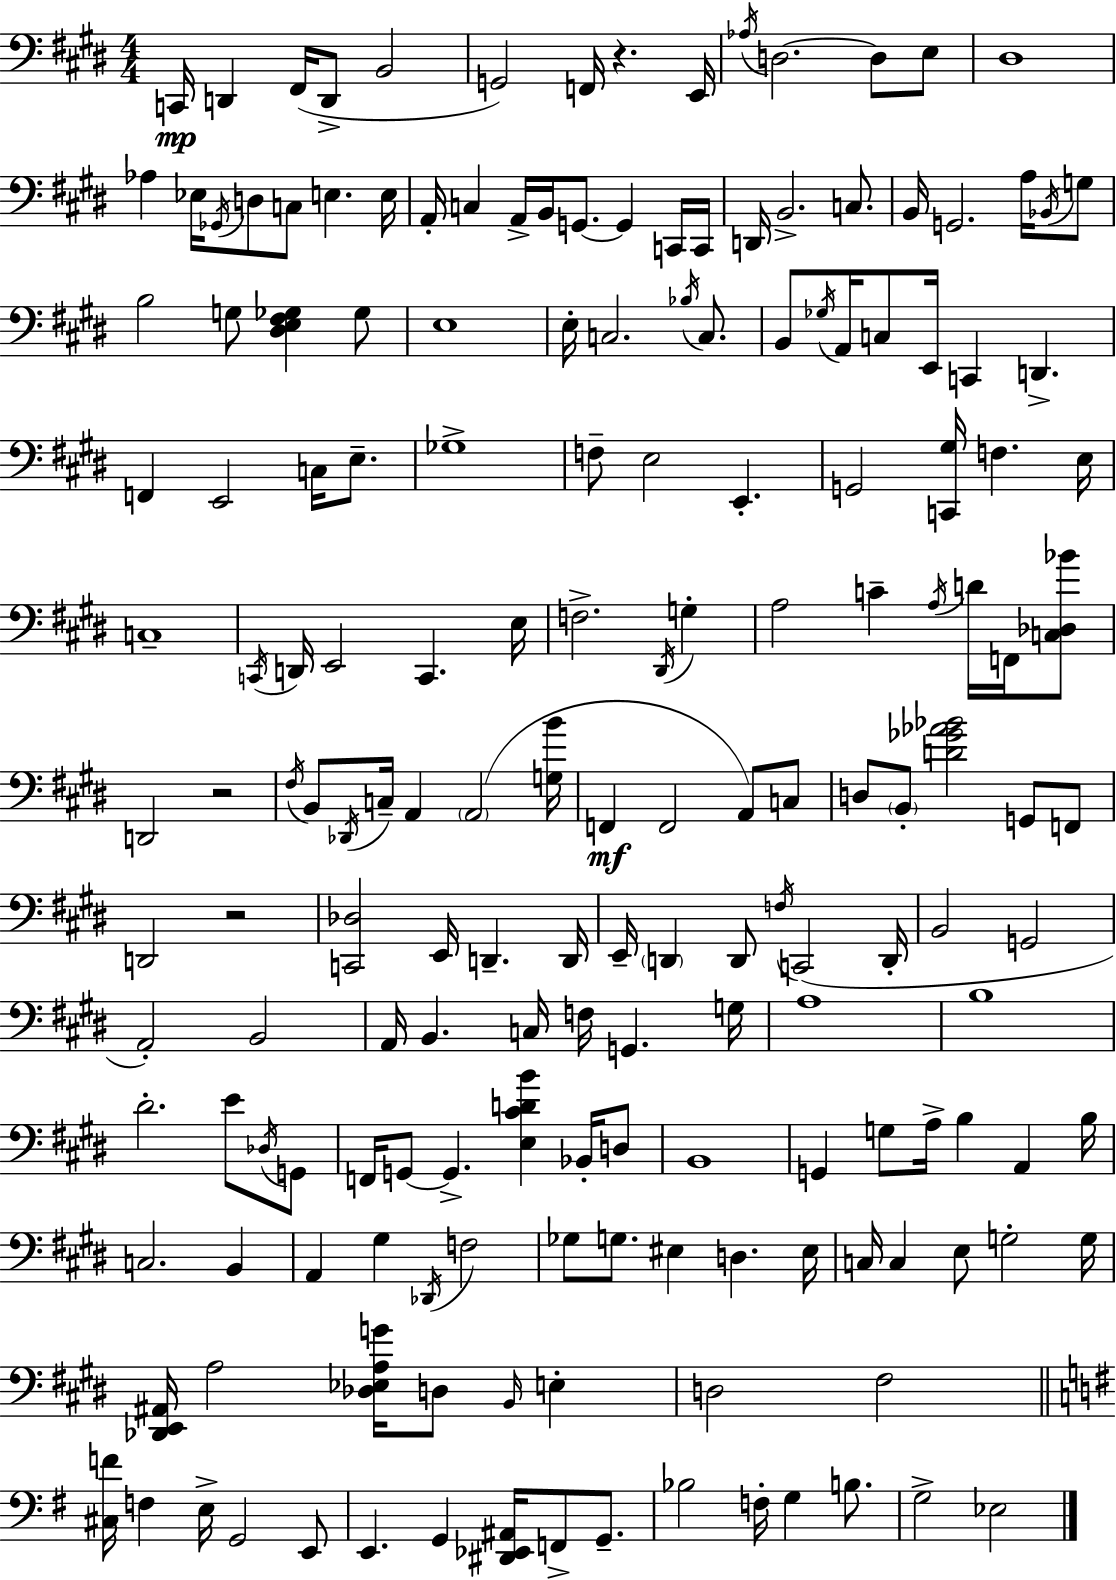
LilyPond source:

{
  \clef bass
  \numericTimeSignature
  \time 4/4
  \key e \major
  c,16\mp d,4 fis,16( d,8-> b,2 | g,2) f,16 r4. e,16 | \acciaccatura { aes16 } d2.~ d8 e8 | dis1 | \break aes4 ees16 \acciaccatura { ges,16 } d8 c8 e4. e16 | a,16-. c4 a,16-> b,16 g,8.~ g,4 c,16 c,16 | d,16 b,2.-> c8. | b,16 g,2. a16 \acciaccatura { bes,16 } g8 | \break b2 g8 <dis e fis ges>4 ges8 | e1 | e16-. c2. \acciaccatura { bes16 } c8. | b,8 \acciaccatura { ges16 } a,16 c8 e,16 c,4 d,4.-> | \break f,4 e,2 c16 e8.-- | ges1-> | f8-- e2 e,4.-. | g,2 <c, gis>16 f4. e16 | \break c1-- | \acciaccatura { c,16 } d,16 e,2 c,4. e16 | f2.-> \acciaccatura { dis,16 } g4-. | a2 c'4-- \acciaccatura { a16 } d'16 f,16 <c des bes'>8 | \break d,2 r2 | \acciaccatura { fis16 } b,8 \acciaccatura { des,16 } c16-- a,4 \parenthesize a,2( <g b'>16 | f,4\mf f,2 a,8) c8 | d8 \parenthesize b,8-. <d' ges' aes' bes'>2 g,8 f,8 | \break d,2 r2 | <c, des>2 e,16 d,4.-- d,16 | e,16-- \parenthesize d,4 d,8 \acciaccatura { f16 }( c,2 d,16-. | b,2 g,2 | \break a,2-.) b,2 | a,16 b,4. c16 f16 g,4. g16 | a1 | b1 | \break dis'2.-. e'8 \acciaccatura { des16 } g,8 | f,16 g,8~ g,4.-> <e cis' d' b'>4 bes,16-. d8 | b,1 | g,4 g8 a16-> b4 a,4 b16 | \break c2. b,4 | a,4 gis4 \acciaccatura { des,16 } f2 | ges8 g8. eis4 d4. eis16 | c16 c4 e8 g2-. g16 | \break <des, e, ais,>16 a2 <des ees a g'>16 d8 \grace { b,16 } e4-. | d2 fis2 | \bar "||" \break \key g \major <cis f'>16 f4 e16-> g,2 e,8 | e,4. g,4 <dis, ees, ais,>16 f,8-> g,8.-- | bes2 f16-. g4 b8. | g2-> ees2 | \break \bar "|."
}